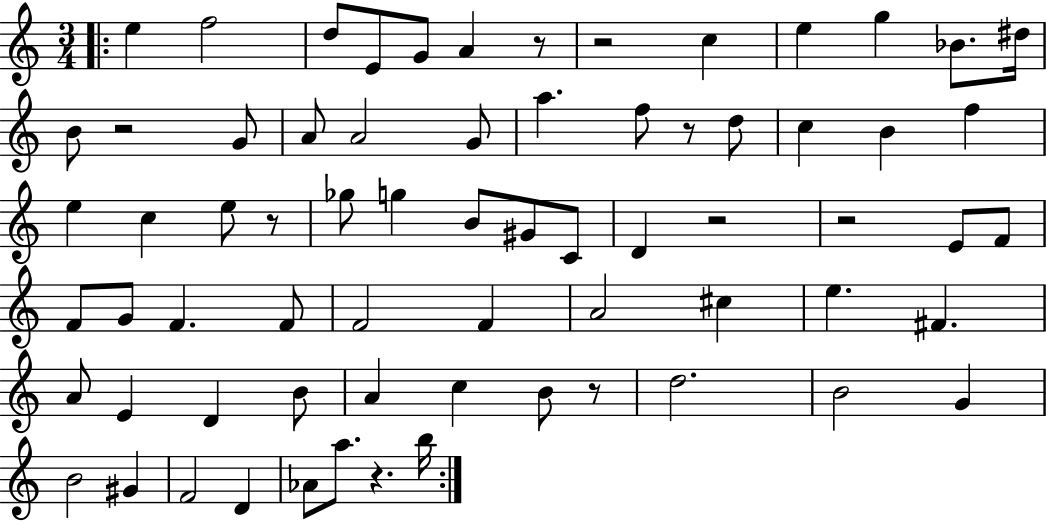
{
  \clef treble
  \numericTimeSignature
  \time 3/4
  \key c \major
  \repeat volta 2 { \bar ".|:" e''4 f''2 | d''8 e'8 g'8 a'4 r8 | r2 c''4 | e''4 g''4 bes'8. dis''16 | \break b'8 r2 g'8 | a'8 a'2 g'8 | a''4. f''8 r8 d''8 | c''4 b'4 f''4 | \break e''4 c''4 e''8 r8 | ges''8 g''4 b'8 gis'8 c'8 | d'4 r2 | r2 e'8 f'8 | \break f'8 g'8 f'4. f'8 | f'2 f'4 | a'2 cis''4 | e''4. fis'4. | \break a'8 e'4 d'4 b'8 | a'4 c''4 b'8 r8 | d''2. | b'2 g'4 | \break b'2 gis'4 | f'2 d'4 | aes'8 a''8. r4. b''16 | }
}